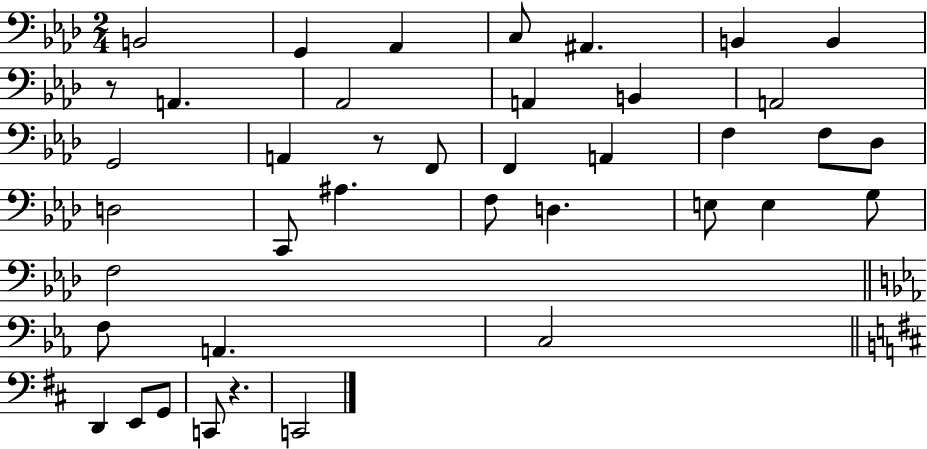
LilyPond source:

{
  \clef bass
  \numericTimeSignature
  \time 2/4
  \key aes \major
  b,2 | g,4 aes,4 | c8 ais,4. | b,4 b,4 | \break r8 a,4. | aes,2 | a,4 b,4 | a,2 | \break g,2 | a,4 r8 f,8 | f,4 a,4 | f4 f8 des8 | \break d2 | c,8 ais4. | f8 d4. | e8 e4 g8 | \break f2 | \bar "||" \break \key c \minor f8 a,4. | c2 | \bar "||" \break \key d \major d,4 e,8 g,8 | c,8 r4. | c,2 | \bar "|."
}